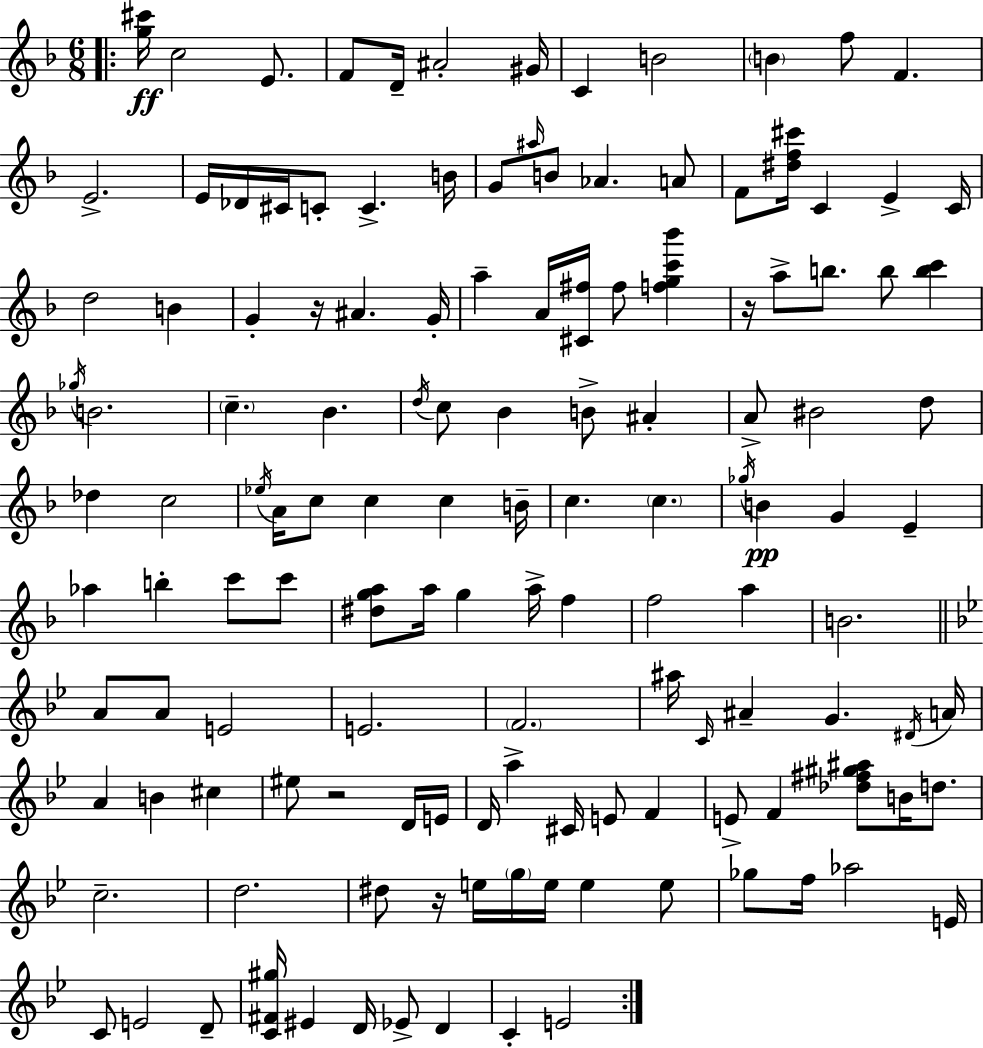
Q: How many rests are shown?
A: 4